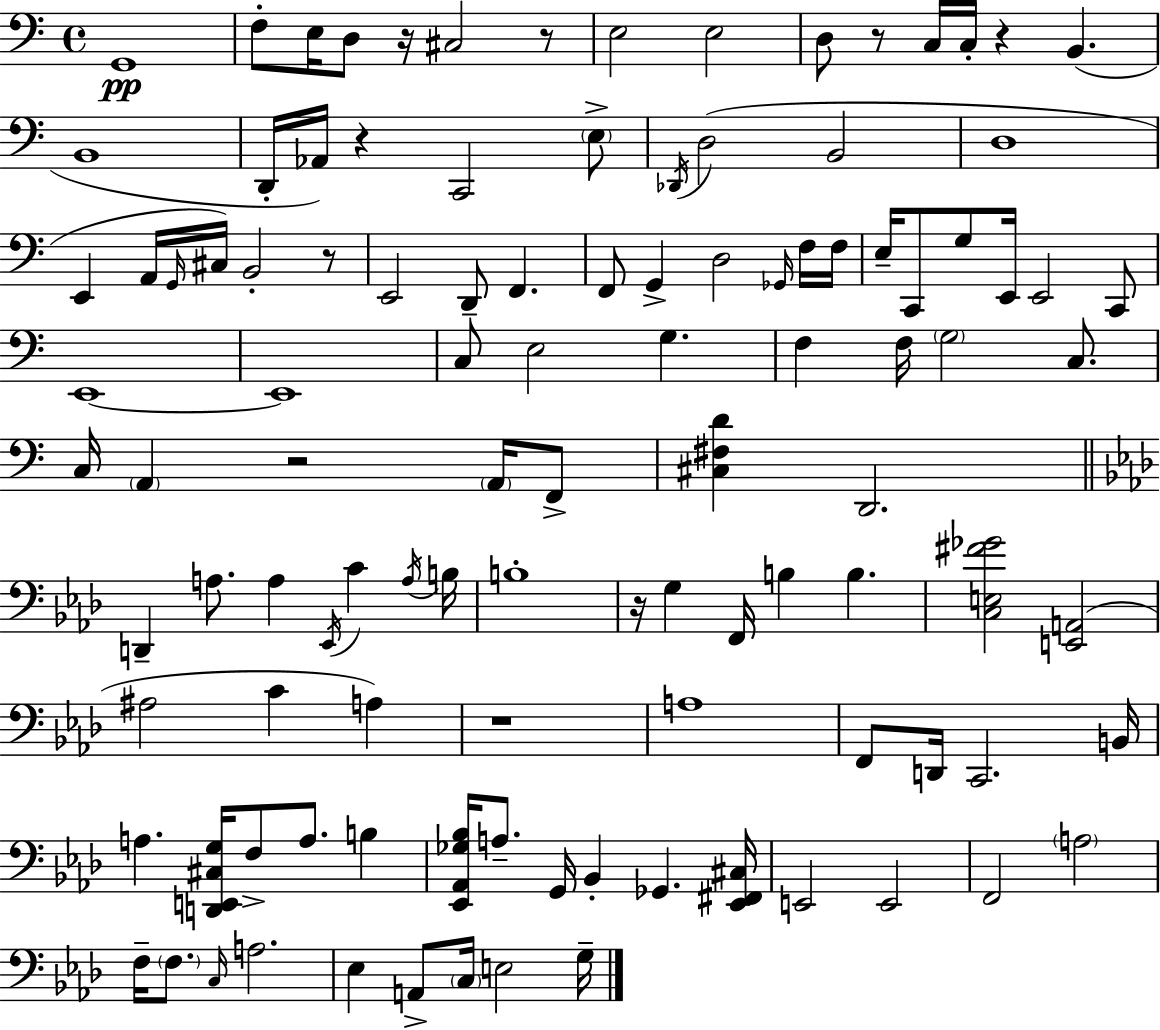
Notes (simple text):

G2/w F3/e E3/s D3/e R/s C#3/h R/e E3/h E3/h D3/e R/e C3/s C3/s R/q B2/q. B2/w D2/s Ab2/s R/q C2/h E3/e {Db2/s} D3/h B2/h D3/w E2/q A2/s {G2/s} C#3/s B2/h R/e E2/h D2/e F2/q. F2/e G2/q D3/h {Gb2/s} F3/s F3/s E3/s C2/e G3/e E2/s E2/h C2/e E2/w E2/w C3/e E3/h G3/q. F3/q F3/s G3/h C3/e. C3/s A2/q R/h A2/s F2/e [C#3,F#3,D4]/q D2/h. D2/q A3/e. A3/q {Eb2/s} C4/q {A3/s} B3/s B3/w R/s G3/q F2/s B3/q B3/q. [C3,E3,F#4,Gb4]/h [E2,A2]/h A#3/h C4/q A3/q R/w A3/w F2/e D2/s C2/h. B2/s A3/q. [D2,E2,C#3,G3]/s F3/e A3/e. B3/q [Eb2,Ab2,Gb3,Bb3]/s A3/e. G2/s Bb2/q Gb2/q. [Eb2,F#2,C#3]/s E2/h E2/h F2/h A3/h F3/s F3/e. {C3/s} A3/h. Eb3/q A2/e C3/s E3/h G3/s